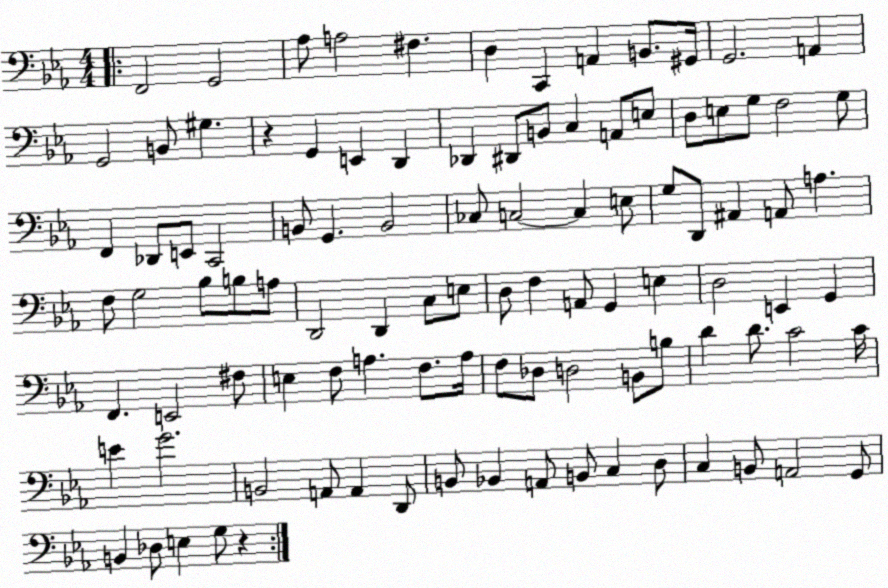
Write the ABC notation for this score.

X:1
T:
M:4/4
L:1/8
K:Eb clef=bass
|: F,,4 G,,4 | A, =A,4 ^F,3 | D,2 C,,2 =A,,2 =B,,3/2 ^G,,/2 | G,,6 =A,,2 |
G,,4 =B,, ^G,3 | z2 G,,2 =E,,2 D,,2 | _D,,2 ^D,, =B,, C,2 =A,, =E, | D, =E, G, F,4 G, |
F,,2 _D,, =E,, C,,4 | =B,, G,,3 =B,,4 | _C, =C,4- =C,2 =E, | G, D,, ^A,,2 =A,, =A,3 |
F, G,4 B, =B, =A, | D,,4 D,,2 C, =E, | D, F,2 =A,, G,,2 =E,2 | D,4 =E,,2 G,,2 |
F,,3 =E,,4 ^F, | =E,2 F, =A,3 F,3/2 =A,/2 | F, _D, =D,4 =B,, =B, | D2 D3/2 C4 C/2 |
=E2 G6 | =B,,4 =A,, =A,,2 D,, | =B,, _B,,2 =A,, =B,, C,2 D, | C,2 =B,, =A,,4 G,, |
=B,,2 _D, =E,2 G, z2 :|